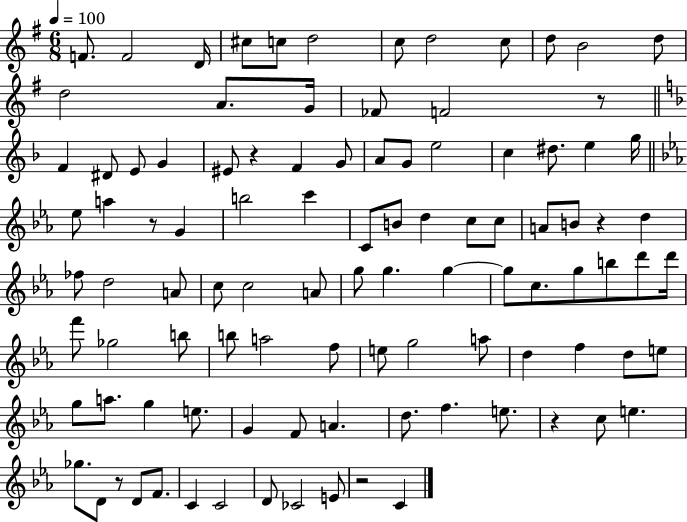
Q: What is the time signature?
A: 6/8